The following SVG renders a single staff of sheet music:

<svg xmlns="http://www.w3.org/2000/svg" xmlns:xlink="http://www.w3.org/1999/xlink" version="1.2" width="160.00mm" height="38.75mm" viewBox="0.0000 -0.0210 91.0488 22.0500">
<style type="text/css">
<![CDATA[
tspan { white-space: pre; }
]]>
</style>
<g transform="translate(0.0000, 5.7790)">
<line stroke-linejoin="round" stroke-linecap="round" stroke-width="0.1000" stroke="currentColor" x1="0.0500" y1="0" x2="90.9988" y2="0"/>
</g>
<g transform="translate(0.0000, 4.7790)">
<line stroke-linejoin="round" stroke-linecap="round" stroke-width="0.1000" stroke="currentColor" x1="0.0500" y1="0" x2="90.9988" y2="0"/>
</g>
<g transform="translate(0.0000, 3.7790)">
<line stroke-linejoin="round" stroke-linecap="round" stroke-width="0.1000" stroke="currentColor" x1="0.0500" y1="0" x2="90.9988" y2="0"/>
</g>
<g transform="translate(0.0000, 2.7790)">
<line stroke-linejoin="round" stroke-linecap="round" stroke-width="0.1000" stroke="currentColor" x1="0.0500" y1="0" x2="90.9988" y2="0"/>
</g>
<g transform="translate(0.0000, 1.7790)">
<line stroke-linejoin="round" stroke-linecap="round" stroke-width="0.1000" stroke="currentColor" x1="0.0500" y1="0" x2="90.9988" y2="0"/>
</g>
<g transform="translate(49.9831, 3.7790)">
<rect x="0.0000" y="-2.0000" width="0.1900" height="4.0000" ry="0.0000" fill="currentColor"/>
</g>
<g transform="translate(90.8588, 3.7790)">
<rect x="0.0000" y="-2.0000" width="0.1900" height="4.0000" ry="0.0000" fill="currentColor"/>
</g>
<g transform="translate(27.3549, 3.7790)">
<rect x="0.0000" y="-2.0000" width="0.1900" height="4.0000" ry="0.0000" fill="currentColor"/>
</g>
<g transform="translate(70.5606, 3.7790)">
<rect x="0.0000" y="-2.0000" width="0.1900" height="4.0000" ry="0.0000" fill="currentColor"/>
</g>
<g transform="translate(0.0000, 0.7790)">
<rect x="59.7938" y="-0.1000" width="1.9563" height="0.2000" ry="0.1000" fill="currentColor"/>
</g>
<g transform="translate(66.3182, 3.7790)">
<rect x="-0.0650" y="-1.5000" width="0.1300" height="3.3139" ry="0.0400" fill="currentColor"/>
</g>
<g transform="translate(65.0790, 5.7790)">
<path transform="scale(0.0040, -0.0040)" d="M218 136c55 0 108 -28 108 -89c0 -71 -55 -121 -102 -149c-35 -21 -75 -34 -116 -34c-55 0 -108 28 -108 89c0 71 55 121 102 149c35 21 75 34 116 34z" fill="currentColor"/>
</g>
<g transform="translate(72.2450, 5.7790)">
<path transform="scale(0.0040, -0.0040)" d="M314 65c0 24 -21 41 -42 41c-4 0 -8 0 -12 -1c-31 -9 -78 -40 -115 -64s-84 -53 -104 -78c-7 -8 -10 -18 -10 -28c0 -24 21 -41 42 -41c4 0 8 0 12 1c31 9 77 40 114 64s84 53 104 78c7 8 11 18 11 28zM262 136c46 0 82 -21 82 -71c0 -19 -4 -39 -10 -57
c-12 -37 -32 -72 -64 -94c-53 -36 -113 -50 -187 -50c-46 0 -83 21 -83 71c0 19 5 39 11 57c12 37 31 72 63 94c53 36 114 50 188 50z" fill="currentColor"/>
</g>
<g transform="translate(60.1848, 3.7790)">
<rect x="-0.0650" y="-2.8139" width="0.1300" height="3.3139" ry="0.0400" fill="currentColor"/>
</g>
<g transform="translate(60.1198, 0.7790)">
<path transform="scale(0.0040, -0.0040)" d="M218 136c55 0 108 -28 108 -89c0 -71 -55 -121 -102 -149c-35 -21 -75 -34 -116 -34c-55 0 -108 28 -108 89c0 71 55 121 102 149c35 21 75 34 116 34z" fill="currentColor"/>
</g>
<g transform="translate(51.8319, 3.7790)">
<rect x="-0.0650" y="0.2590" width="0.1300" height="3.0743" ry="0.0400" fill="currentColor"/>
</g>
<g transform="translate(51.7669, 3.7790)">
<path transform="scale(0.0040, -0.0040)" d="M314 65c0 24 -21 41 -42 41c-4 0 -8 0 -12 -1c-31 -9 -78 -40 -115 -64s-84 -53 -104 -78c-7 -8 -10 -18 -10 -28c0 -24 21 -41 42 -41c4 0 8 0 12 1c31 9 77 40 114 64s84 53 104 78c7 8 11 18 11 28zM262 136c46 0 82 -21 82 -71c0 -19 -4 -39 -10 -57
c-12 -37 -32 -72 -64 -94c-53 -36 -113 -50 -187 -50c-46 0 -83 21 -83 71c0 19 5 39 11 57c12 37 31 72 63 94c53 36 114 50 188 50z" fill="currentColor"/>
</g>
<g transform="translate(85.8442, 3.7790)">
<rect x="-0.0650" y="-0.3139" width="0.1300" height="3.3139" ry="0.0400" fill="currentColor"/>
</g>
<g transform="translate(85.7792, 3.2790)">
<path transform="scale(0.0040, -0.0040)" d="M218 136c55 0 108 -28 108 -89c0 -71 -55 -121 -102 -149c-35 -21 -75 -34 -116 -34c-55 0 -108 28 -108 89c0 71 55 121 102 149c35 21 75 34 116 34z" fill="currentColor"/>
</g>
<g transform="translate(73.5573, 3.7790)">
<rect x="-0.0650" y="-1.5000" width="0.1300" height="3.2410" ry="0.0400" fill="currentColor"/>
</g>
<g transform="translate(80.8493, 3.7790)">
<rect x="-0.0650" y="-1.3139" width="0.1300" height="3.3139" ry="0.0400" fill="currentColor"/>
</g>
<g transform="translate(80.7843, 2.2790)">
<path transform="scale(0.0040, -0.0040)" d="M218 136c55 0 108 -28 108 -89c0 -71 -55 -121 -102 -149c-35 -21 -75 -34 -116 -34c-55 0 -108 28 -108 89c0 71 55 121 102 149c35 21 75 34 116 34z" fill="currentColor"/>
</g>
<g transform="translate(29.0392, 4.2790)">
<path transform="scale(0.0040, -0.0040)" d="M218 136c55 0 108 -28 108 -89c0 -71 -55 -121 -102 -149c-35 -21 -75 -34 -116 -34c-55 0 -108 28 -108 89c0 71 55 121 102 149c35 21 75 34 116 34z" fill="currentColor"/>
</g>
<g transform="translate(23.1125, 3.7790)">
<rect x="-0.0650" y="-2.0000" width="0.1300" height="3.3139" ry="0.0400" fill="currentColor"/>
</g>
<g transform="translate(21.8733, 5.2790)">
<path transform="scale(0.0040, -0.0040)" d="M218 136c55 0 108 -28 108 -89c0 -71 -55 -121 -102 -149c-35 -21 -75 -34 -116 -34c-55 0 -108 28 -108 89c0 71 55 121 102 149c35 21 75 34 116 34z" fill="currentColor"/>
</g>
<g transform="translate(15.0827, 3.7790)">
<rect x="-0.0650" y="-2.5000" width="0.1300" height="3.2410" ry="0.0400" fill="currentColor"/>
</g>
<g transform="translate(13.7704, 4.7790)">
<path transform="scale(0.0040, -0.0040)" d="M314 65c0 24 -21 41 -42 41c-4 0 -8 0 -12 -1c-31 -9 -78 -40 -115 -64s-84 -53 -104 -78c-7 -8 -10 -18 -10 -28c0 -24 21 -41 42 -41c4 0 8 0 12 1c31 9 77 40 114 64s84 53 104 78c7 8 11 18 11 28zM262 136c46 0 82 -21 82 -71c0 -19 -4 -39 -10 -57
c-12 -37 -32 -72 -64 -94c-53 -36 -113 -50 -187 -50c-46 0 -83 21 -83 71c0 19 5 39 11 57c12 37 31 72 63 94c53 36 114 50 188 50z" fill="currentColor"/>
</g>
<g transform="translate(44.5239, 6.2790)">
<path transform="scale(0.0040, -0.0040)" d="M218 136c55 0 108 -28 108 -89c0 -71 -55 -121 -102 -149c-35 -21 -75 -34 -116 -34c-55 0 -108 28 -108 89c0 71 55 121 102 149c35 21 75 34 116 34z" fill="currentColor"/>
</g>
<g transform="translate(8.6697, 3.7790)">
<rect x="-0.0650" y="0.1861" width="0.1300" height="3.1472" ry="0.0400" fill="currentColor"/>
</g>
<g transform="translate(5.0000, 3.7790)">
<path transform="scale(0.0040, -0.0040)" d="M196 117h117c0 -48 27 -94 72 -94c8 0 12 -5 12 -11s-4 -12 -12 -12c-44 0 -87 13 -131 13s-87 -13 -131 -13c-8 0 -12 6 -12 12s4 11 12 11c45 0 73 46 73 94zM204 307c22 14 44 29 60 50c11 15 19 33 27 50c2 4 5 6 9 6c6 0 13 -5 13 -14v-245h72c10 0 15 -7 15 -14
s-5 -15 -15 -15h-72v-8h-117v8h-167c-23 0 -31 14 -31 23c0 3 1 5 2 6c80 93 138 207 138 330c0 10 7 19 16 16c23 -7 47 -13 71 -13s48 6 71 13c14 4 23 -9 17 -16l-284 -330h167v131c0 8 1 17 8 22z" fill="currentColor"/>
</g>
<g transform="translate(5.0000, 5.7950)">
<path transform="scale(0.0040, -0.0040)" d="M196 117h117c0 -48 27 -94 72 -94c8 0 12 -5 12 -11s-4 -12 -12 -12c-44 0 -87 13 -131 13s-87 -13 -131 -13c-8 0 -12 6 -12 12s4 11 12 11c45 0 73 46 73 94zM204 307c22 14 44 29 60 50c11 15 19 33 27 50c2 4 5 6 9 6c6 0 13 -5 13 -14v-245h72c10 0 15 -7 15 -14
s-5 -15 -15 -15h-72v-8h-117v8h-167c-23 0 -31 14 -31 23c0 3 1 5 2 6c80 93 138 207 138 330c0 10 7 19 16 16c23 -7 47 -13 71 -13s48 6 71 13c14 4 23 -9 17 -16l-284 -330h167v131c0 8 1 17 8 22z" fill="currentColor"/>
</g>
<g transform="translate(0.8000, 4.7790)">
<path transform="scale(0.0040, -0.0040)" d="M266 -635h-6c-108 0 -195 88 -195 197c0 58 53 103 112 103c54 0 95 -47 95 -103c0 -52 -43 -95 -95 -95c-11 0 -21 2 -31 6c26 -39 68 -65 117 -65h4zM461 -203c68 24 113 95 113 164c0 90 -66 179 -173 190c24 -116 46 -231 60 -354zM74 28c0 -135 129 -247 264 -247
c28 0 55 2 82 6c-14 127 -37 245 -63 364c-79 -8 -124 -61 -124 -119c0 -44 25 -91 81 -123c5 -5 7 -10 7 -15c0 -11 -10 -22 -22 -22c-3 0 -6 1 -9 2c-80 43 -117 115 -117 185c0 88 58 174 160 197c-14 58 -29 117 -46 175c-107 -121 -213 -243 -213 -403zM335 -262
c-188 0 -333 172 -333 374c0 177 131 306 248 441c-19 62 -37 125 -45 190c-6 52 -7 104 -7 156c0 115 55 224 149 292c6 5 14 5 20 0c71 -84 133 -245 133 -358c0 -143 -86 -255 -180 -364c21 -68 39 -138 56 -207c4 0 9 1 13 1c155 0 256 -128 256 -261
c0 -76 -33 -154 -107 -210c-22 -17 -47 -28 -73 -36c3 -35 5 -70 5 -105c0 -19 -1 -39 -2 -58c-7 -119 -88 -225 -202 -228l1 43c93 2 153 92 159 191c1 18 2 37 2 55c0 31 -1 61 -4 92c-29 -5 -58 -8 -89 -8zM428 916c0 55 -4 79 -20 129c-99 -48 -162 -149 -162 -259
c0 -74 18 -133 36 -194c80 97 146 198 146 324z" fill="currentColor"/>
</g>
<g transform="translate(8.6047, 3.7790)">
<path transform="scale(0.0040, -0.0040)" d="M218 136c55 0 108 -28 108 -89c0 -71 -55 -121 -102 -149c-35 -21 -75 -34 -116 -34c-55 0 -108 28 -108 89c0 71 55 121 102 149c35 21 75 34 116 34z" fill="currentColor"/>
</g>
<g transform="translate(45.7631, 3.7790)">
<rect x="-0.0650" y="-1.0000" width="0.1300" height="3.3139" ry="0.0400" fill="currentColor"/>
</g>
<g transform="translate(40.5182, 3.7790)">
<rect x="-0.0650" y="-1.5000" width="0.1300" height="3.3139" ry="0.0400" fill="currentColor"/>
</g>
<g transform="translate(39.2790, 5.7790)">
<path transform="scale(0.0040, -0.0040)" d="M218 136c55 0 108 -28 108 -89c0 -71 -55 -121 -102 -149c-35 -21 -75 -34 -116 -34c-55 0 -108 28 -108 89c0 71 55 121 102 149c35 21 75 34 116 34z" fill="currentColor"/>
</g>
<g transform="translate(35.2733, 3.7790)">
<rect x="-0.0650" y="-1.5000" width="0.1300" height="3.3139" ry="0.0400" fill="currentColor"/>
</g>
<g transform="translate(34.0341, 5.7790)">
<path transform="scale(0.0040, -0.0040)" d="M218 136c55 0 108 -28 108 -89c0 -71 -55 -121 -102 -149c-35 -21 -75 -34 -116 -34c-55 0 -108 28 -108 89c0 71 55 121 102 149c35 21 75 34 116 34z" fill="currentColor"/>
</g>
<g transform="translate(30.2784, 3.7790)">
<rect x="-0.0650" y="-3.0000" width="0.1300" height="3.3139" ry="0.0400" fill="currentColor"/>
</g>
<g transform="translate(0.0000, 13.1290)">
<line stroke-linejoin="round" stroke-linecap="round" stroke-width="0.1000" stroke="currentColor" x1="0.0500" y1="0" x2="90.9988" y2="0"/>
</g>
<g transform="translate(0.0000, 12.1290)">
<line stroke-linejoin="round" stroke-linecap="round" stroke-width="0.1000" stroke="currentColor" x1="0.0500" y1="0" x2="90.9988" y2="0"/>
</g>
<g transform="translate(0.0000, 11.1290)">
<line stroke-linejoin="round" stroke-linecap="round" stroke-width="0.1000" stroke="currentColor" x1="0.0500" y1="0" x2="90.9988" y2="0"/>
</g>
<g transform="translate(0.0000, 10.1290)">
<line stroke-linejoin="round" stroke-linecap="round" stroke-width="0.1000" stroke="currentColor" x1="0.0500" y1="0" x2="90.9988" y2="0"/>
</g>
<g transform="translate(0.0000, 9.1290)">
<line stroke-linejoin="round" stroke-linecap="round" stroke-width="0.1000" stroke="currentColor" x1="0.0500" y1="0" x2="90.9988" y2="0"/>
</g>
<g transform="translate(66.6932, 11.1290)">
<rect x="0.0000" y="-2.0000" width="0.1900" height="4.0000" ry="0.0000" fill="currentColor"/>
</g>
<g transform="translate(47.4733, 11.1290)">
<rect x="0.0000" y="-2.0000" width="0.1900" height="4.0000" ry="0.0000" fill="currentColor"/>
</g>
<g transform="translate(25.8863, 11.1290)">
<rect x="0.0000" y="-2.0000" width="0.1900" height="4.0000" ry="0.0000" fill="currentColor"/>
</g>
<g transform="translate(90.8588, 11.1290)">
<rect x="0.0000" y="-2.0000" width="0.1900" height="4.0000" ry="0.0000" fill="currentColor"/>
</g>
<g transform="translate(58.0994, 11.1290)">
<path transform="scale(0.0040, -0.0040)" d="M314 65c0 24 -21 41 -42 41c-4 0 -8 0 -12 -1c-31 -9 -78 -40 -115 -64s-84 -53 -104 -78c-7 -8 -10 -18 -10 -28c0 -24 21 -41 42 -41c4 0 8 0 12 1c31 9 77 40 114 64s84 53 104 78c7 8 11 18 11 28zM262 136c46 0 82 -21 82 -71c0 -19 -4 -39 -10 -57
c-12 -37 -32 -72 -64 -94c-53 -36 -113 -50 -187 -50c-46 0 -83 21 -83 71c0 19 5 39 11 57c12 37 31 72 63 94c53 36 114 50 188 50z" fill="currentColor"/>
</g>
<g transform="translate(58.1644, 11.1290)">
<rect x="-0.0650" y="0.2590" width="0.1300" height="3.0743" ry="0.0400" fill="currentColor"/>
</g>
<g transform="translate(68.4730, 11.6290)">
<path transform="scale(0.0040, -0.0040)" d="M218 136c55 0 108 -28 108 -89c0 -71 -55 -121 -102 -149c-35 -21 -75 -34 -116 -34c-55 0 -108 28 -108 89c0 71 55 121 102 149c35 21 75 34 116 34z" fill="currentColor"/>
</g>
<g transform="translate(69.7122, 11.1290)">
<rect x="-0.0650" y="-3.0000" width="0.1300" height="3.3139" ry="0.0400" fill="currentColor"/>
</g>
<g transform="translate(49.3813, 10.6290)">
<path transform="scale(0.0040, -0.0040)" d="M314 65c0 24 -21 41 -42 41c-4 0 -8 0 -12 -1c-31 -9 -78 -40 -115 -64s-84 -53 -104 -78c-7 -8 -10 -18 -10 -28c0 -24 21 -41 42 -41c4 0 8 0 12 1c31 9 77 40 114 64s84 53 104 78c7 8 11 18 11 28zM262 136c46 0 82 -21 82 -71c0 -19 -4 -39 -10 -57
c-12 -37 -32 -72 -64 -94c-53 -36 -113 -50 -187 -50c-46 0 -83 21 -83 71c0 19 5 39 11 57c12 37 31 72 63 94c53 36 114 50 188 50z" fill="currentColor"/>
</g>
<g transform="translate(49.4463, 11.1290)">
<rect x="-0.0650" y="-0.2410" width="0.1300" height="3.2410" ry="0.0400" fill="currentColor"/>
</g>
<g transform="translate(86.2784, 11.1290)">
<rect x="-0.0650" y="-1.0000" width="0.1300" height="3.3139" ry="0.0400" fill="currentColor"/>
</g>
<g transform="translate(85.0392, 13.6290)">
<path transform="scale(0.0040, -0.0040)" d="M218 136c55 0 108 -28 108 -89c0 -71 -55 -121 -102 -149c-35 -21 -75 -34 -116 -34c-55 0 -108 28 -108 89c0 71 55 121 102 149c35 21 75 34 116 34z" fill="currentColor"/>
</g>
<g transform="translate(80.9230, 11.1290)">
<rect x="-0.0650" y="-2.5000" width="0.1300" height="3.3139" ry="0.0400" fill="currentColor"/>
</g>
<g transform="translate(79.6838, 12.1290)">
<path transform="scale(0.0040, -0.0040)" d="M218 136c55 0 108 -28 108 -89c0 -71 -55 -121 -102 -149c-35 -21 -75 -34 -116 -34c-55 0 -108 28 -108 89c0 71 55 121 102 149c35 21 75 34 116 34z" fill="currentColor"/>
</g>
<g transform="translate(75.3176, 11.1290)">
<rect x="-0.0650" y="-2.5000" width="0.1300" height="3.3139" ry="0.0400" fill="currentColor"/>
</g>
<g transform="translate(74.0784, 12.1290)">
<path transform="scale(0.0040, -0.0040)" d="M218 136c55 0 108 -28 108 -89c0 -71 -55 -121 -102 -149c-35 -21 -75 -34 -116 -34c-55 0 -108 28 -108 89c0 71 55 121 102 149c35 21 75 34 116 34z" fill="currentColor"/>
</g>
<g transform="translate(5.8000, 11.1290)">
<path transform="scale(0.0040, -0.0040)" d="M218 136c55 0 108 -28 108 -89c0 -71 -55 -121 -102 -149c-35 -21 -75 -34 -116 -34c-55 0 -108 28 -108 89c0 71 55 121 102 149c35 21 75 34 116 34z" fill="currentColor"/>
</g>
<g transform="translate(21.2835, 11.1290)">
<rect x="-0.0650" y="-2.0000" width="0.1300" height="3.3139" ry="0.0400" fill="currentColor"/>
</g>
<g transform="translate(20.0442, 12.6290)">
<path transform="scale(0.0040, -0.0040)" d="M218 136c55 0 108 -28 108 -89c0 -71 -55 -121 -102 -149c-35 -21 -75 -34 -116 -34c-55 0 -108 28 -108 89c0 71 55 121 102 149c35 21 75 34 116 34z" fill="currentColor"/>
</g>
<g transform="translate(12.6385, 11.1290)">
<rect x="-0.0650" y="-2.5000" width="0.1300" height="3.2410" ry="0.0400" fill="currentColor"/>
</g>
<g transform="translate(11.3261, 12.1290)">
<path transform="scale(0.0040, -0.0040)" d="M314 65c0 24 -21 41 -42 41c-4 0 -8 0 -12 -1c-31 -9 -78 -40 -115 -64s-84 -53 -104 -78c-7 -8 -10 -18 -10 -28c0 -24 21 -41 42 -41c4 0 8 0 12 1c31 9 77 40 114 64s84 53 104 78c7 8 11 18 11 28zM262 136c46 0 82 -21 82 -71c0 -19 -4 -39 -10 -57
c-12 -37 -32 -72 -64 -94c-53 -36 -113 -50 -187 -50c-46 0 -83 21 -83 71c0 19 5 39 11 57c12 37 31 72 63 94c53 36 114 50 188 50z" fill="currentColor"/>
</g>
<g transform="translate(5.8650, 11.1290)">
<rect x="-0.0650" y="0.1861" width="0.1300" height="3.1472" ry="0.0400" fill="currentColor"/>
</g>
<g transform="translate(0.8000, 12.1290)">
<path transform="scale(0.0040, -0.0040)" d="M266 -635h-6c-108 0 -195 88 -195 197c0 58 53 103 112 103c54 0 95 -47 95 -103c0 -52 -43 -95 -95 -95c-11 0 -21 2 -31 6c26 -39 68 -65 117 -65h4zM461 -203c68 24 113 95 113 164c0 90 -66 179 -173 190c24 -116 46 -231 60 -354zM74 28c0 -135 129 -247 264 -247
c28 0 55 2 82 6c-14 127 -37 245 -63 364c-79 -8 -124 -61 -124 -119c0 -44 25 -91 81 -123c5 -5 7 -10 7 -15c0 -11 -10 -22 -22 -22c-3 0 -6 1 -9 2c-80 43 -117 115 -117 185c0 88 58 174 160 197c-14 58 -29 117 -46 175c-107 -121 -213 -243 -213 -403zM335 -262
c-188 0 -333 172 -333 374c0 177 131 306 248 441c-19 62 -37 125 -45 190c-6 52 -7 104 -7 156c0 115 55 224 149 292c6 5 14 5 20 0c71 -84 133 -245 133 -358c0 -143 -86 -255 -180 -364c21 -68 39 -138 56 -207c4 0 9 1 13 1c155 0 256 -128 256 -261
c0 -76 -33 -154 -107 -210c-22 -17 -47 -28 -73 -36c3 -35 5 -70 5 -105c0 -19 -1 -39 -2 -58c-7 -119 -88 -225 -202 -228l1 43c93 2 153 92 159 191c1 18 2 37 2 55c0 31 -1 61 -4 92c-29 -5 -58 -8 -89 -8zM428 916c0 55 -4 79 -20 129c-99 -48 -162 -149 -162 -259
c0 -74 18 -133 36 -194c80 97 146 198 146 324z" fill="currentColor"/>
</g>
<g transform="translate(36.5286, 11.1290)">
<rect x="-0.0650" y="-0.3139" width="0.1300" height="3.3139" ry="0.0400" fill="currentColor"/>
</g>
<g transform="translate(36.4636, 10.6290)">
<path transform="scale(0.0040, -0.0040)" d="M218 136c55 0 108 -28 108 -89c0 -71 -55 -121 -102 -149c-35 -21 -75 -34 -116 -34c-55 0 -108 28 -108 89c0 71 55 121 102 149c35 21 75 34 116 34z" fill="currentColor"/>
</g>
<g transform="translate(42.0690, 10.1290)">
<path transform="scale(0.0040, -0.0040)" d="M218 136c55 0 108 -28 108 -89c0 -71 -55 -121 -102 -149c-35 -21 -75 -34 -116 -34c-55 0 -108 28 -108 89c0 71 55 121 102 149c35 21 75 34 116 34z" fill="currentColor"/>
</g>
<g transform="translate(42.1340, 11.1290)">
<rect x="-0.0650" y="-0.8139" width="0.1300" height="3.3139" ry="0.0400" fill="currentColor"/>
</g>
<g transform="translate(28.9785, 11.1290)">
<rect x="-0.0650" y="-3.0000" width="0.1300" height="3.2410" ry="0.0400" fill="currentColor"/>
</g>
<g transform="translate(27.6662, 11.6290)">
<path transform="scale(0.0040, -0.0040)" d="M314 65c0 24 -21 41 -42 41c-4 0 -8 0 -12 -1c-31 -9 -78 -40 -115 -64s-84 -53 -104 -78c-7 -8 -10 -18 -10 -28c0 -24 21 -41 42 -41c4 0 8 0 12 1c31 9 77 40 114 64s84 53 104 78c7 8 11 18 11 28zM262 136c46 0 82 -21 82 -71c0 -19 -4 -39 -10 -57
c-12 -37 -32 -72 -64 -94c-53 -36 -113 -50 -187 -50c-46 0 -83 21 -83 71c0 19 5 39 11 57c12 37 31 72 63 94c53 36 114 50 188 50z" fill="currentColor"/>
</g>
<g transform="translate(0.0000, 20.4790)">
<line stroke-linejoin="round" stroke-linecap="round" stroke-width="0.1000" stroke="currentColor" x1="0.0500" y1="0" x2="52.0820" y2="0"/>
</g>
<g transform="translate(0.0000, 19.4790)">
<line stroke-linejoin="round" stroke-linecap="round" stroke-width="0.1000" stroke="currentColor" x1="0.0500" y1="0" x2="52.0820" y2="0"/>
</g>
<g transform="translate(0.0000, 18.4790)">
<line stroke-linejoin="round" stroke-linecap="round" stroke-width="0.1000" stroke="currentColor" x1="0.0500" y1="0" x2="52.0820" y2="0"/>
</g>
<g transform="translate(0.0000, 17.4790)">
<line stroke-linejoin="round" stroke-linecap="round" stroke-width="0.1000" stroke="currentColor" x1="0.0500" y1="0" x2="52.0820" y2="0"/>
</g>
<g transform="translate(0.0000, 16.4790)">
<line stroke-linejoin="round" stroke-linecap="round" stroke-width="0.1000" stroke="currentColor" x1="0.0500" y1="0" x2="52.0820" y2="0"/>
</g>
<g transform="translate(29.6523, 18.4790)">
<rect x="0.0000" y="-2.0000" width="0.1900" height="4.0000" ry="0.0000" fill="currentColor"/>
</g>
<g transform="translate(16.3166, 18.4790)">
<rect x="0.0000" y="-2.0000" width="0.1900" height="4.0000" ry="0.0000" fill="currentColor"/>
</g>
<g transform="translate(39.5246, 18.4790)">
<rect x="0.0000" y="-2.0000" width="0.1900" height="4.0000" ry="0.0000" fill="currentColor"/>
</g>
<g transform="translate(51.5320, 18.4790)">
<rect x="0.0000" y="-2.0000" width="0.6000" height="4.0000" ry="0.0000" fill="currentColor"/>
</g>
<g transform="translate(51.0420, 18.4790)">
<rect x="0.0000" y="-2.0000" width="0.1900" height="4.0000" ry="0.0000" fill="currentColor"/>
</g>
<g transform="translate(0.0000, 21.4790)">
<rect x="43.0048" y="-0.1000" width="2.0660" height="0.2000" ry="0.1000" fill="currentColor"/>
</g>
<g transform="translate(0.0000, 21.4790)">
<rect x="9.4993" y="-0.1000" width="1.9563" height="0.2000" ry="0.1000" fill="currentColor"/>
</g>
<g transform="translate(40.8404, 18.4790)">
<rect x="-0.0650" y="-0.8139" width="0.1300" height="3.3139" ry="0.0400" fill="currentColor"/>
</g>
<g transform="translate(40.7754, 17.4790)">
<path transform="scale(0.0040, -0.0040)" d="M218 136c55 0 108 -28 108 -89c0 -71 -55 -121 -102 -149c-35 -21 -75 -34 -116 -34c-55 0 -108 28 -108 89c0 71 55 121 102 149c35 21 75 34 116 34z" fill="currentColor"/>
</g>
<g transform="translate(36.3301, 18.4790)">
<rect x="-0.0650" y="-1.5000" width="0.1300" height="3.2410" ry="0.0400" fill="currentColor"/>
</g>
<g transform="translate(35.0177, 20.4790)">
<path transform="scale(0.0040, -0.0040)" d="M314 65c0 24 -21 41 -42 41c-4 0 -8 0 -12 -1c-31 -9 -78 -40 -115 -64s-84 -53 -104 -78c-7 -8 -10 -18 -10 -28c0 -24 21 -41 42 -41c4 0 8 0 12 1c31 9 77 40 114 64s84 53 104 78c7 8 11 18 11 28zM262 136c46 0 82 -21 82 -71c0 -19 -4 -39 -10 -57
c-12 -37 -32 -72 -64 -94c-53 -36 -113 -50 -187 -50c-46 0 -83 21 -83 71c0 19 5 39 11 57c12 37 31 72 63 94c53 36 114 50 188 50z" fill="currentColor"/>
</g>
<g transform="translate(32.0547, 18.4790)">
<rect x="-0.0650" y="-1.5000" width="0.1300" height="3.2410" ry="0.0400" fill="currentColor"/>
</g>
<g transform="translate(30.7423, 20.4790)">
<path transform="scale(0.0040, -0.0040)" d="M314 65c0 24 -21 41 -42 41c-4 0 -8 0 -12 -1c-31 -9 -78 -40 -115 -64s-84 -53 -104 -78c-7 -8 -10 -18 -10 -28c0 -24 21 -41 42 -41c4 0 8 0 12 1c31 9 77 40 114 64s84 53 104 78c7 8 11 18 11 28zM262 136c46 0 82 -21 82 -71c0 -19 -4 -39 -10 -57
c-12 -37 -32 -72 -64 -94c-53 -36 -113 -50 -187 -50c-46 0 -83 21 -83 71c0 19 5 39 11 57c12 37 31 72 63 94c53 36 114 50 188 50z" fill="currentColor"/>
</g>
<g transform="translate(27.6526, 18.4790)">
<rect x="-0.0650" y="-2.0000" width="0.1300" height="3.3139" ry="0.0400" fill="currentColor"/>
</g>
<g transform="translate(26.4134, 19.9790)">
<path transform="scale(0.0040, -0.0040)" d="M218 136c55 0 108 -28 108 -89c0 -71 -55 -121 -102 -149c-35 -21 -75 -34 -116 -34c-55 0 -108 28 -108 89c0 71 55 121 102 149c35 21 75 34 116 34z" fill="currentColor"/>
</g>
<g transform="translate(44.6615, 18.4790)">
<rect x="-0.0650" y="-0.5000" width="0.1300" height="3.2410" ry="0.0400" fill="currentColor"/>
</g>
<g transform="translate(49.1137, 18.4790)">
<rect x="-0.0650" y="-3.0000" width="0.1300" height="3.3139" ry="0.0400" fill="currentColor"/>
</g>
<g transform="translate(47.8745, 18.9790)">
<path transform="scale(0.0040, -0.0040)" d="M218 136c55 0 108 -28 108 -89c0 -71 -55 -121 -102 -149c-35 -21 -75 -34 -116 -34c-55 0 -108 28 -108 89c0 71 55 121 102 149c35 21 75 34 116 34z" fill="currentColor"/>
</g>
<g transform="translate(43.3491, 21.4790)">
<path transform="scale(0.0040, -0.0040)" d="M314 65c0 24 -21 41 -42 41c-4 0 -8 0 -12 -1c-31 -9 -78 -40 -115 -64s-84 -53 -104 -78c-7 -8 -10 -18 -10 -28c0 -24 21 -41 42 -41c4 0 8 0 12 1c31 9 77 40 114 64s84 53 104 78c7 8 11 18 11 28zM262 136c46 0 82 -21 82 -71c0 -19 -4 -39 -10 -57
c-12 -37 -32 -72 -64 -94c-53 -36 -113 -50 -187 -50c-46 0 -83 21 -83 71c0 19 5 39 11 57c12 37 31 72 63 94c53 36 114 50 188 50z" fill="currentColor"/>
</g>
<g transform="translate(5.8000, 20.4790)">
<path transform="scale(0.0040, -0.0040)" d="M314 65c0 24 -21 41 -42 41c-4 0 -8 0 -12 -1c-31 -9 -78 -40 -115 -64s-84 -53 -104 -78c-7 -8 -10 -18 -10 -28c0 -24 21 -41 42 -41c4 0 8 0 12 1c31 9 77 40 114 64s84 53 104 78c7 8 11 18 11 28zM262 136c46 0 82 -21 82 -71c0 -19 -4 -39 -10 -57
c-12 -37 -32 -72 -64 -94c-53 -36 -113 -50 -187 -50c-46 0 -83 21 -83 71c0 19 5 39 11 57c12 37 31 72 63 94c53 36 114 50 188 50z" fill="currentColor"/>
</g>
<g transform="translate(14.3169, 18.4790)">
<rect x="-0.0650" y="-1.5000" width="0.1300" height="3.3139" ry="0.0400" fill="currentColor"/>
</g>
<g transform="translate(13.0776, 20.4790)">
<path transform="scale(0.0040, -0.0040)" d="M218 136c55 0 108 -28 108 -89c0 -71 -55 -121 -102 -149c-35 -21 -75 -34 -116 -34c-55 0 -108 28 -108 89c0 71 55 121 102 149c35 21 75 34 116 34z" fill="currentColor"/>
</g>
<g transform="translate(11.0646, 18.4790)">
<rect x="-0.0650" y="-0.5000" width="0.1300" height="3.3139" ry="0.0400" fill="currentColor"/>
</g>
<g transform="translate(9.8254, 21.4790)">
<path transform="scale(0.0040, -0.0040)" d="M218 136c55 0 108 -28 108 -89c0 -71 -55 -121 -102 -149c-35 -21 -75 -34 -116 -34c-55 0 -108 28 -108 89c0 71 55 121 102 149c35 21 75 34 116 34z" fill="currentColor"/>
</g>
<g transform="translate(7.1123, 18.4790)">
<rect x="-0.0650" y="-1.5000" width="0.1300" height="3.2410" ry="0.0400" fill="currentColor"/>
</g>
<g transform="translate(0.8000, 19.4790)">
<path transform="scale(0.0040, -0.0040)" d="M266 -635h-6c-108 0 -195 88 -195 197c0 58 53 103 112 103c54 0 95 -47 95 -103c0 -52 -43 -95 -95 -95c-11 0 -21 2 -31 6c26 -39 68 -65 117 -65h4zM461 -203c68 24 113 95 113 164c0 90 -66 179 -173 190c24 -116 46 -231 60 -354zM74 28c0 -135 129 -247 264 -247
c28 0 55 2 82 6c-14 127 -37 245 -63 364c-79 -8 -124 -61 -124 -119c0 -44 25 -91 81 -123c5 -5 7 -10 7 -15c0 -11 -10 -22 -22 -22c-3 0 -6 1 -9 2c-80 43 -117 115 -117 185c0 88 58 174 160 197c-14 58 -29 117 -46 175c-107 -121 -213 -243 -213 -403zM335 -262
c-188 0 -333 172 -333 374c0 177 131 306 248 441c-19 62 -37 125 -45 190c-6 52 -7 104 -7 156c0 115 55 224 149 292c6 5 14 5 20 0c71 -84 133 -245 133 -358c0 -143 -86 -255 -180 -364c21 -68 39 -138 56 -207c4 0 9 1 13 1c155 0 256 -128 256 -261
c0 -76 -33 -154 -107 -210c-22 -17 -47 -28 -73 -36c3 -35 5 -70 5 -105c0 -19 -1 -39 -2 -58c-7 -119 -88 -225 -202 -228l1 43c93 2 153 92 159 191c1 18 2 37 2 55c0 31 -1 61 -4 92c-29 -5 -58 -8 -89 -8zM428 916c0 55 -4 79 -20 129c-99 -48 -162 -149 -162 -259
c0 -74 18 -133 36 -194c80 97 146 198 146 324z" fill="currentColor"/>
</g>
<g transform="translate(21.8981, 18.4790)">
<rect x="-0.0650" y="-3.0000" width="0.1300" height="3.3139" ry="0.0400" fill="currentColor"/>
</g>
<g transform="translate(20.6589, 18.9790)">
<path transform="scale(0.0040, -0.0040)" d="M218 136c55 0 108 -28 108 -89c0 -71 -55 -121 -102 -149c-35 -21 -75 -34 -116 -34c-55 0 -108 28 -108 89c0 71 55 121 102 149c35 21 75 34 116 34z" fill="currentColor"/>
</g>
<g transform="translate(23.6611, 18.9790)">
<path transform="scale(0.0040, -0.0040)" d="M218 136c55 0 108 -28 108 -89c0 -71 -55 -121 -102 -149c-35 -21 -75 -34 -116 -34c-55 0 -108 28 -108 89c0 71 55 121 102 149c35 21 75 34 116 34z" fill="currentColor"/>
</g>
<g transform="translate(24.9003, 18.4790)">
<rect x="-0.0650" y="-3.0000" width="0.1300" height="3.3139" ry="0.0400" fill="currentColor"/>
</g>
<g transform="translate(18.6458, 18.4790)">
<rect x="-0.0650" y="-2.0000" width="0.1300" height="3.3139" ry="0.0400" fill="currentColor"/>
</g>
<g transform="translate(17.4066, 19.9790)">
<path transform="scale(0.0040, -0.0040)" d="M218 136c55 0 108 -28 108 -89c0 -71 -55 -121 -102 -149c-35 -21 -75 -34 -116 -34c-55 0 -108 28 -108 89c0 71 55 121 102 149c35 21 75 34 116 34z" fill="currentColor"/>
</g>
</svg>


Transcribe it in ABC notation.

X:1
T:
M:4/4
L:1/8
K:C
B2 G4 F2 | A2 E2 E2 D2 | B4 a2 E2 | E4 e2 c2 |
B2 G4 F2 | A4 c2 d2 | c4 B4 | A2 G2 G2 D2 |
E4 C2 E2 | F2 A2 A2 F2 | E4 E4 | d2 C4 A2 |]